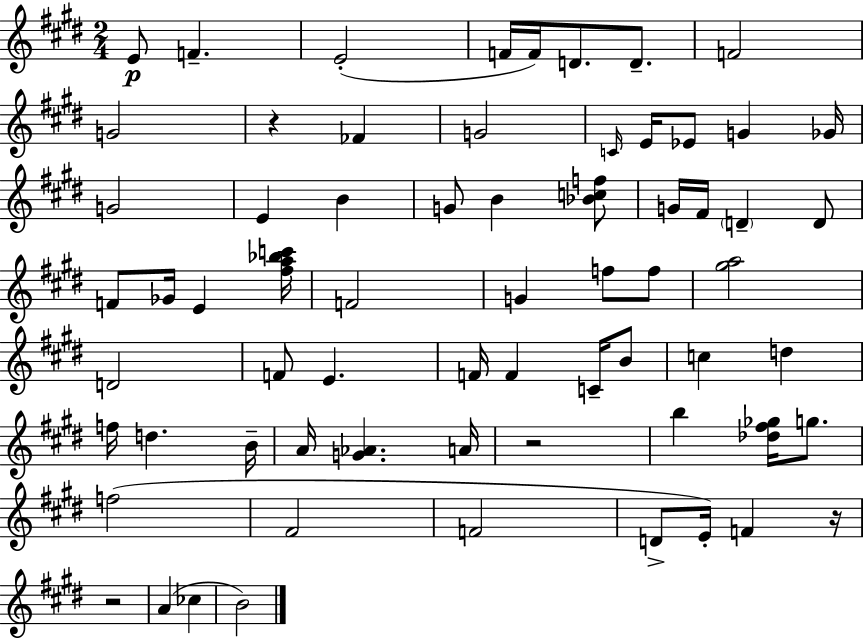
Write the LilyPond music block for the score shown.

{
  \clef treble
  \numericTimeSignature
  \time 2/4
  \key e \major
  e'8\p f'4.-- | e'2-.( | f'16 f'16) d'8. d'8.-- | f'2 | \break g'2 | r4 fes'4 | g'2 | \grace { c'16 } e'16 ees'8 g'4 ges'16 | \break g'2 | e'4 b'4 | g'8 b'4 <bes' c'' f''>8 | g'16 fis'16 \parenthesize d'4-- d'8 | \break f'8 ges'16 e'4 <fis'' a'' bes'' c'''>16 | f'2 | g'4 f''8 f''8 | <gis'' a''>2 | \break d'2 | f'8 e'4. | f'16 f'4 c'16-- b'8 | c''4 d''4 | \break f''16 d''4. b'16-- | a'16 <g' aes'>4. a'16 | r2 | b''4 <des'' fis'' ges''>16 g''8. | \break f''2( | fis'2 | f'2 | d'8-> e'16-.) f'4 r16 | \break r2 | a'4( ces''4 | b'2) | \bar "|."
}